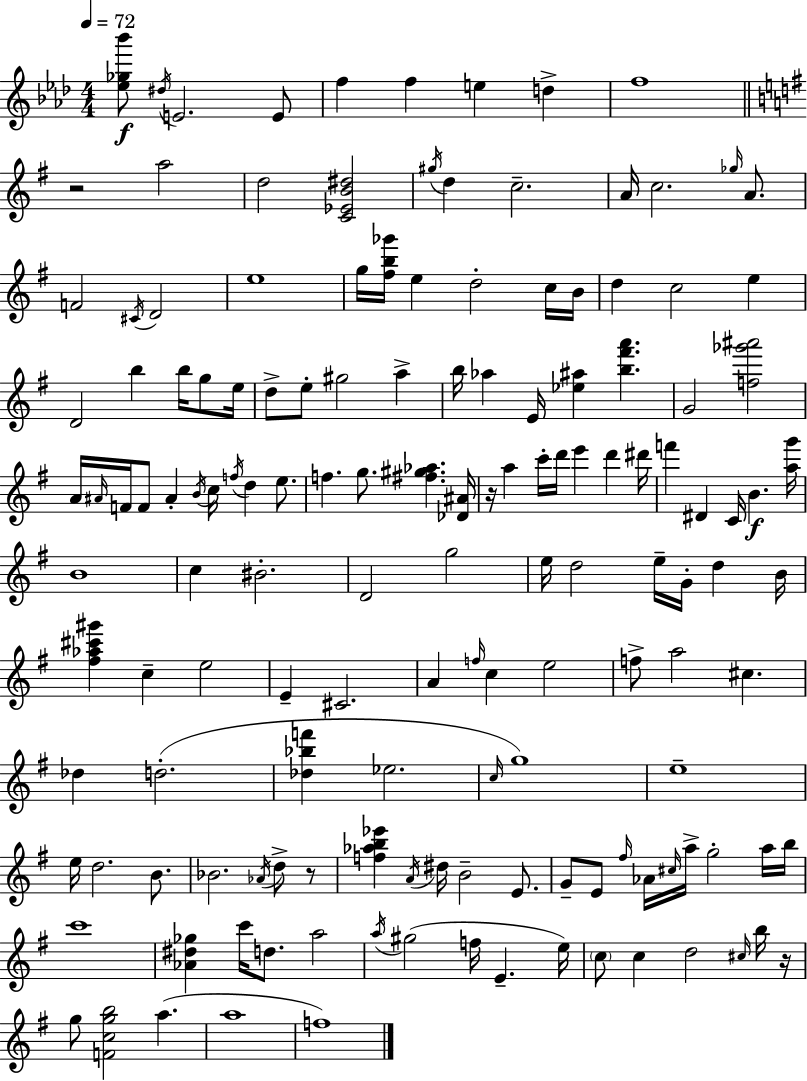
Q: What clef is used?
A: treble